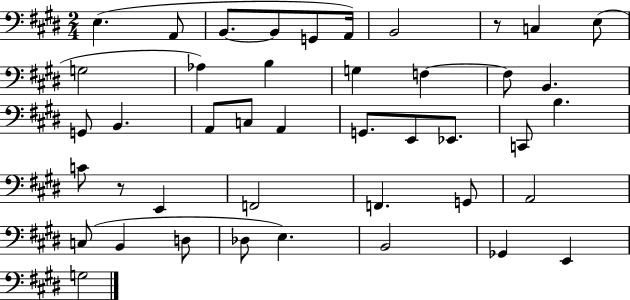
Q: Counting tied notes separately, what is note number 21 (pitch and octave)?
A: A2